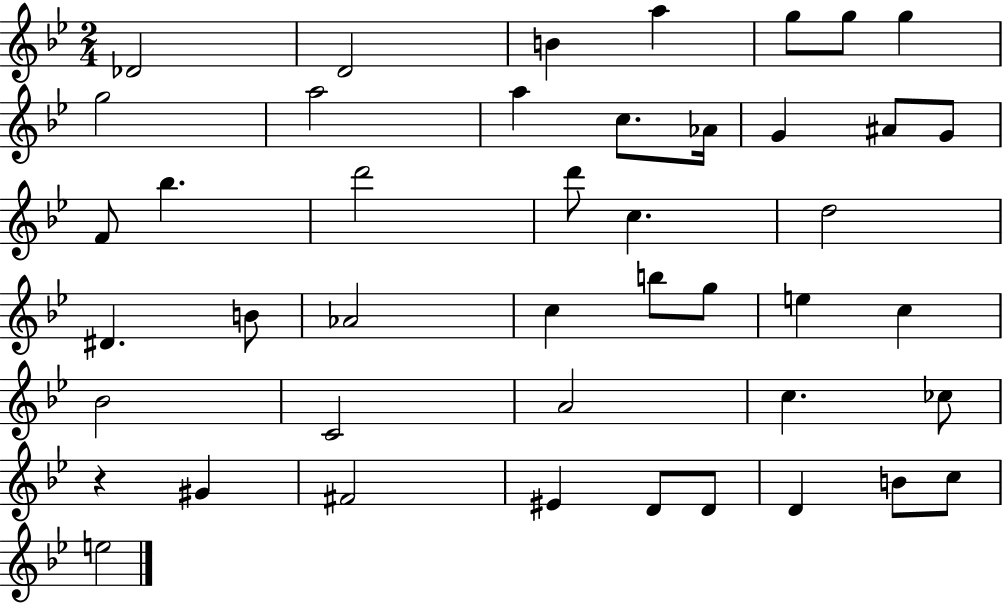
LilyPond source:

{
  \clef treble
  \numericTimeSignature
  \time 2/4
  \key bes \major
  des'2 | d'2 | b'4 a''4 | g''8 g''8 g''4 | \break g''2 | a''2 | a''4 c''8. aes'16 | g'4 ais'8 g'8 | \break f'8 bes''4. | d'''2 | d'''8 c''4. | d''2 | \break dis'4. b'8 | aes'2 | c''4 b''8 g''8 | e''4 c''4 | \break bes'2 | c'2 | a'2 | c''4. ces''8 | \break r4 gis'4 | fis'2 | eis'4 d'8 d'8 | d'4 b'8 c''8 | \break e''2 | \bar "|."
}